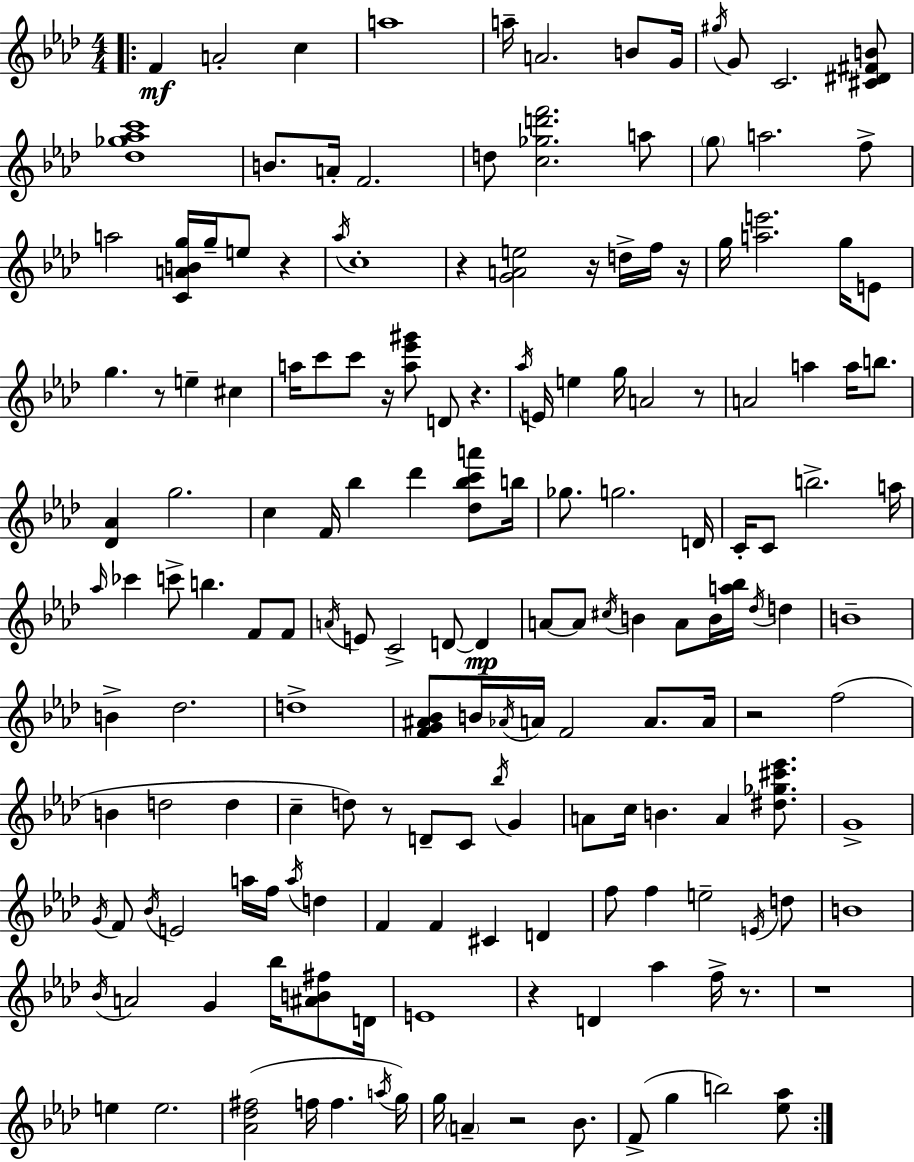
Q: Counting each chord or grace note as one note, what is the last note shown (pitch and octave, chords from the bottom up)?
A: [Eb5,Ab5]